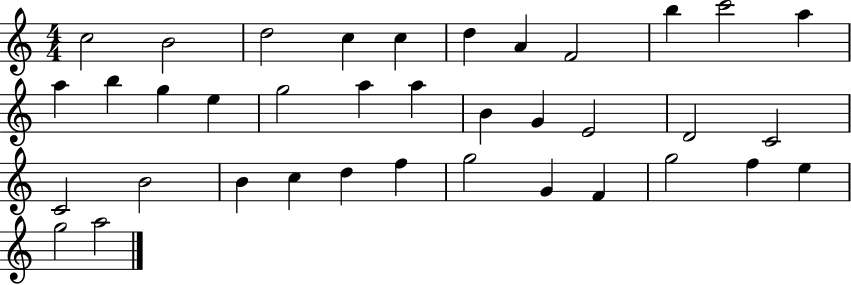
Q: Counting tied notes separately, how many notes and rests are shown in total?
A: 37